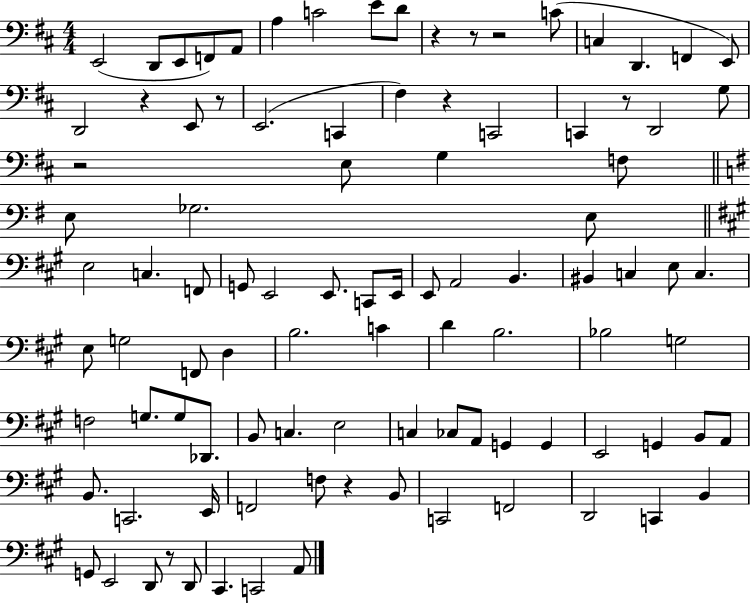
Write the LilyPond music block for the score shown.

{
  \clef bass
  \numericTimeSignature
  \time 4/4
  \key d \major
  e,2( d,8 e,8 f,8) a,8 | a4 c'2 e'8 d'8 | r4 r8 r2 c'8( | c4 d,4. f,4 e,8) | \break d,2 r4 e,8 r8 | e,2.( c,4 | fis4) r4 c,2 | c,4 r8 d,2 g8 | \break r2 e8 g4 f8 | \bar "||" \break \key g \major e8 ges2. e8 | \bar "||" \break \key a \major e2 c4. f,8 | g,8 e,2 e,8. c,8 e,16 | e,8 a,2 b,4. | bis,4 c4 e8 c4. | \break e8 g2 f,8 d4 | b2. c'4 | d'4 b2. | bes2 g2 | \break f2 g8. g8 des,8. | b,8 c4. e2 | c4 ces8 a,8 g,4 g,4 | e,2 g,4 b,8 a,8 | \break b,8. c,2. e,16 | f,2 f8 r4 b,8 | c,2 f,2 | d,2 c,4 b,4 | \break g,8 e,2 d,8 r8 d,8 | cis,4. c,2 a,8 | \bar "|."
}